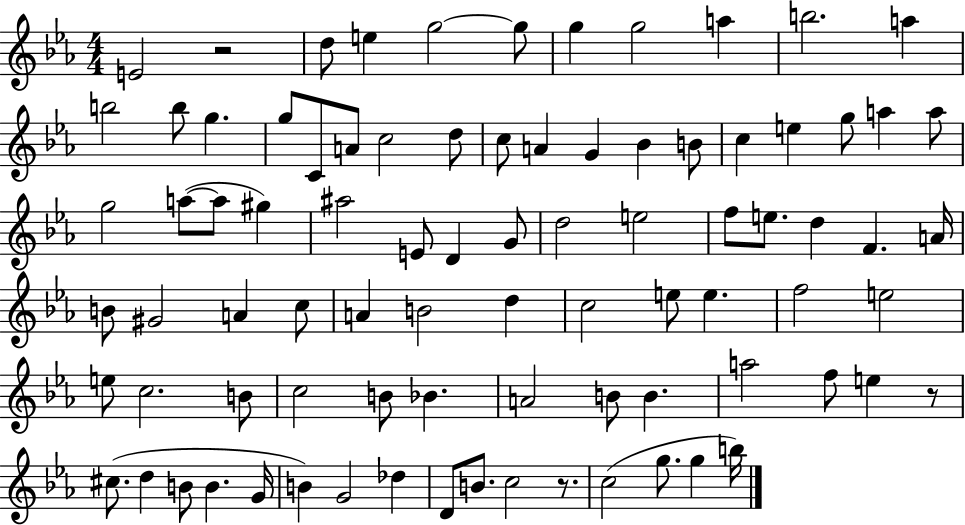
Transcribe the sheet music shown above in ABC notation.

X:1
T:
M:4/4
L:1/8
K:Eb
=E4 z4 | d =e2 g4- g | g2 g4 =a2 | =b6 =a2 |
=b4 =b g3 | g C =A c4 d | c =A2 G2 B2 =B | c2 =e2 g =a2 =a |
g4 (=a- =a ^g2) | ^a4 =E D2 G | d4 =e4 | f =e3/2 d2 F3 =A/2 |
=B ^G4 =A2 c | =A2 =B4 d2 | c4 =e =e3 | f4 =e4 |
=e c6 =B | c4 =B _B3 | =A4 =B =B3 | =a4 f =e2 z |
(^c3/2 d2 =B =B3 G/2 | =B2) G4 _d2 | D =B3/2 c4 z3/2 | (c4 g3/2 g2 =b/2) |]